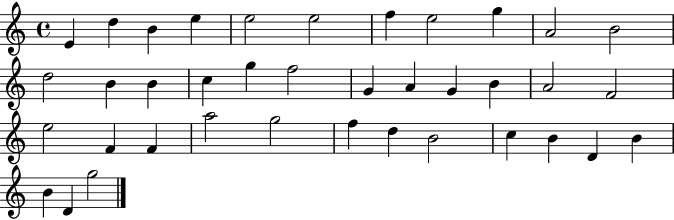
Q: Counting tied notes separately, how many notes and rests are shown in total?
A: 38